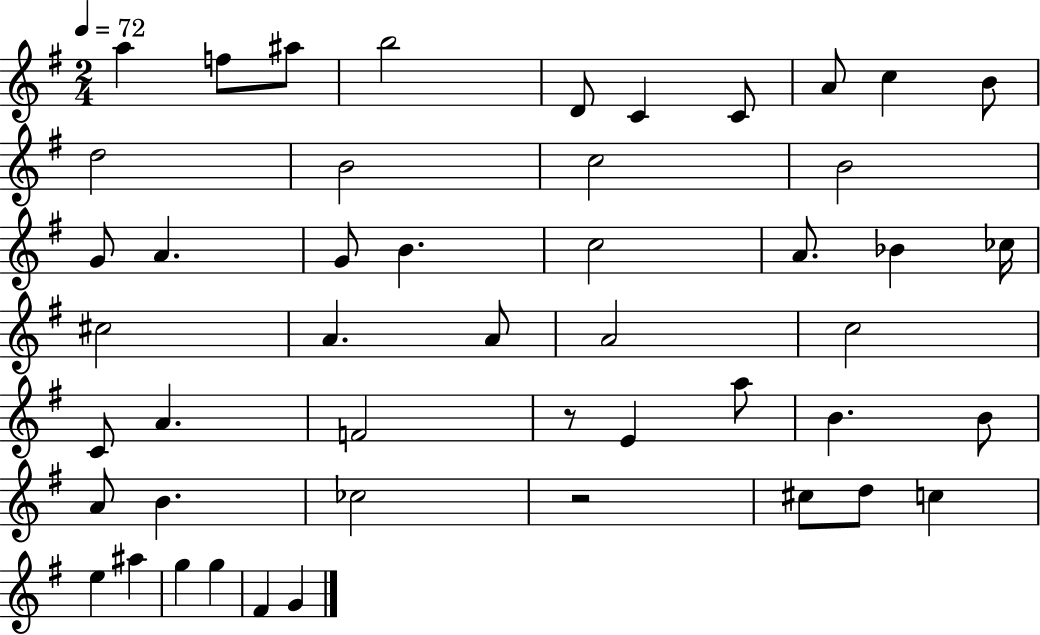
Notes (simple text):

A5/q F5/e A#5/e B5/h D4/e C4/q C4/e A4/e C5/q B4/e D5/h B4/h C5/h B4/h G4/e A4/q. G4/e B4/q. C5/h A4/e. Bb4/q Cb5/s C#5/h A4/q. A4/e A4/h C5/h C4/e A4/q. F4/h R/e E4/q A5/e B4/q. B4/e A4/e B4/q. Cb5/h R/h C#5/e D5/e C5/q E5/q A#5/q G5/q G5/q F#4/q G4/q